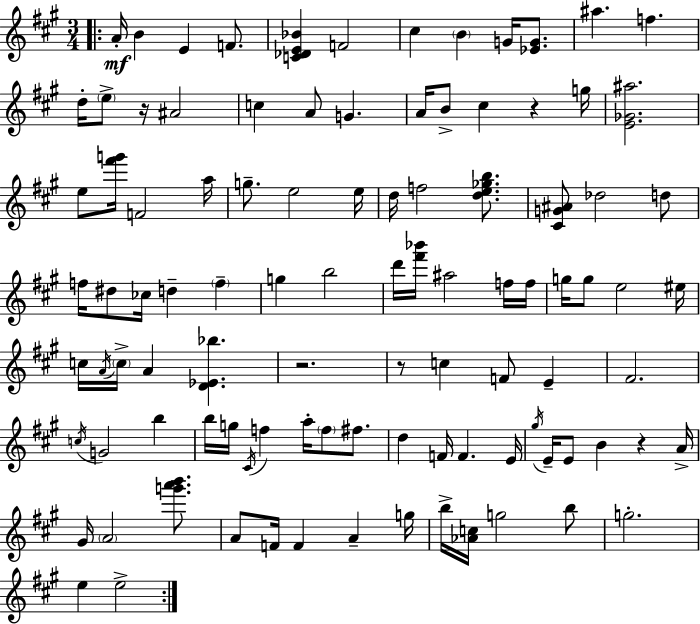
{
  \clef treble
  \numericTimeSignature
  \time 3/4
  \key a \major
  \repeat volta 2 { \bar ".|:" a'16-.\mf b'4 e'4 f'8. | <c' des' e' bes'>4 f'2 | cis''4 \parenthesize b'4 g'16 <ees' g'>8. | ais''4. f''4. | \break d''16-. \parenthesize e''8-> r16 ais'2 | c''4 a'8 g'4. | a'16 b'8-> cis''4 r4 g''16 | <e' ges' ais''>2. | \break e''8 <fis''' g'''>16 f'2 a''16 | g''8.-- e''2 e''16 | d''16 f''2 <d'' e'' ges'' b''>8. | <cis' g' ais'>8 des''2 d''8 | \break f''16 dis''8 ces''16 d''4-- \parenthesize f''4-- | g''4 b''2 | d'''16 <fis''' bes'''>16 ais''2 f''16 f''16 | g''16 g''8 e''2 eis''16 | \break c''16 \acciaccatura { a'16 } \parenthesize c''16-> a'4 <d' ees' bes''>4. | r2. | r8 c''4 f'8 e'4-- | fis'2. | \break \acciaccatura { c''16 } g'2 b''4 | b''16 g''16 \acciaccatura { cis'16 } f''4 a''16-. \parenthesize f''8 fis''8. | d''4 f'16 f'4. e'16 | \acciaccatura { gis''16 } e'16-- e'8 b'4 r4 a'16-> | \break gis'16 \parenthesize a'2 <g''' a''' b'''>8. | a'8 f'16 f'4 a'4-- g''16 | b''16-> <aes' c''>16 g''2 b''8 | g''2.-. | \break e''4 e''2-> | }
}